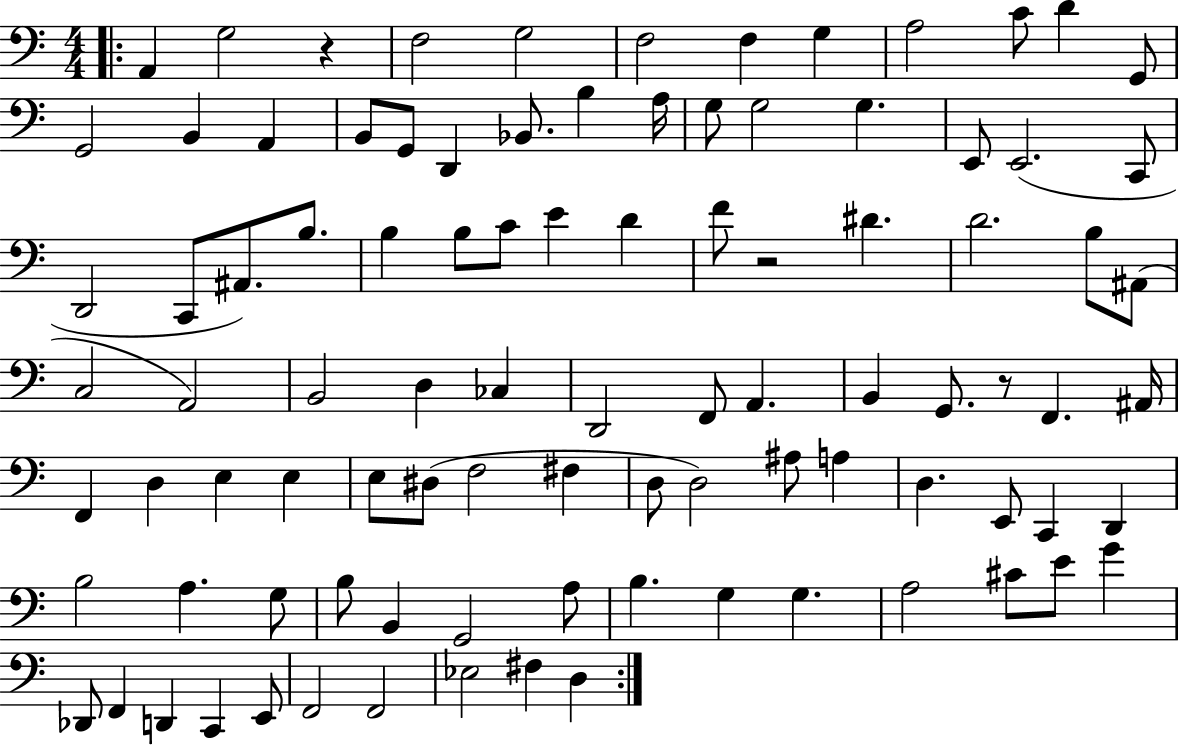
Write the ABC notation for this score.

X:1
T:
M:4/4
L:1/8
K:C clef=bass
|: A,,2 G,4 z2 | F,4 G,4 | F,4 F,2 G,2 | A,4 C D2 G,, |
G,,4 B,,2 A,,2 | B,, G,, D,,2 _B,,3/2 =B,2 A,/2 | G, G,4 G,3 | E,, (E,,6 C,, |
D,,4 C,, ^A,,3/2) B,3/2 | B,2 B, C E2 D2 | F z4 ^D3 | D6 B, (^A,, |
C,4 A,,4) | B,,4 D,2 _C,2 | D,,4 F,, A,,3 | B,,2 G,,3/2 z F,,3 ^A,,/2 |
F,,2 D,2 E,2 E,2 | E, (^D, F,4 ^F,2 | D, D,4) ^A, =A,2 | D,3 E,, C,,2 D,,2 |
B,4 A,3 G, | B, B,,2 G,,4 A, | B,3 G,2 G,3 | A,4 ^C E G2 |
_D,, F,,2 =D,,2 C,,2 E,, | F,,4 F,,4 | _E,4 ^F,2 D,2 :|